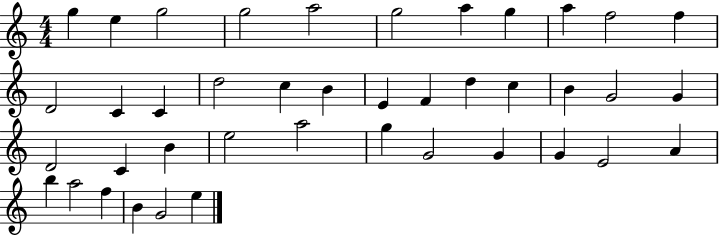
X:1
T:
M:4/4
L:1/8
K:C
g2 e2 g4 | g4 a4 | g4 a2 g2 | a2 f4 f2 |
D4 C2 C2 | d4 c2 B2 | E2 F2 d2 c2 | B2 G4 G2 |
D4 C2 B2 | e4 a4 | g2 G4 G2 | G2 E4 A2 |
b2 a4 f2 | B2 G4 e2 |]